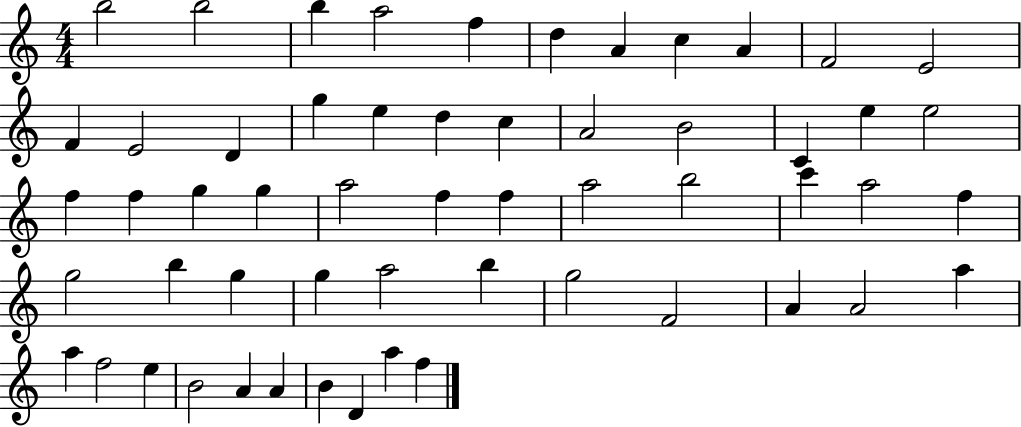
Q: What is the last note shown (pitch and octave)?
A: F5